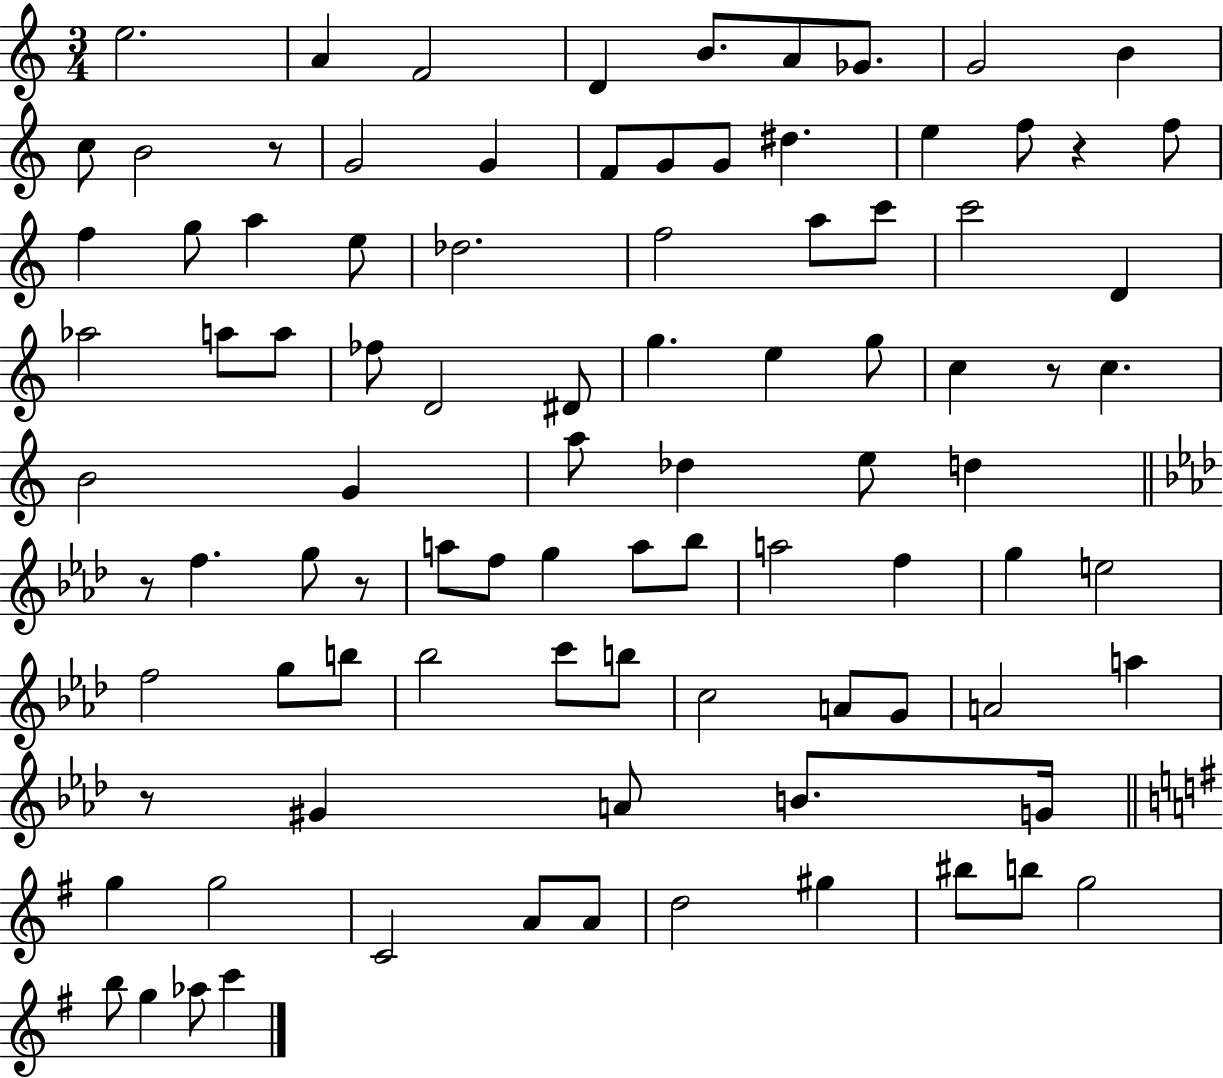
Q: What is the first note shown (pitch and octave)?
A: E5